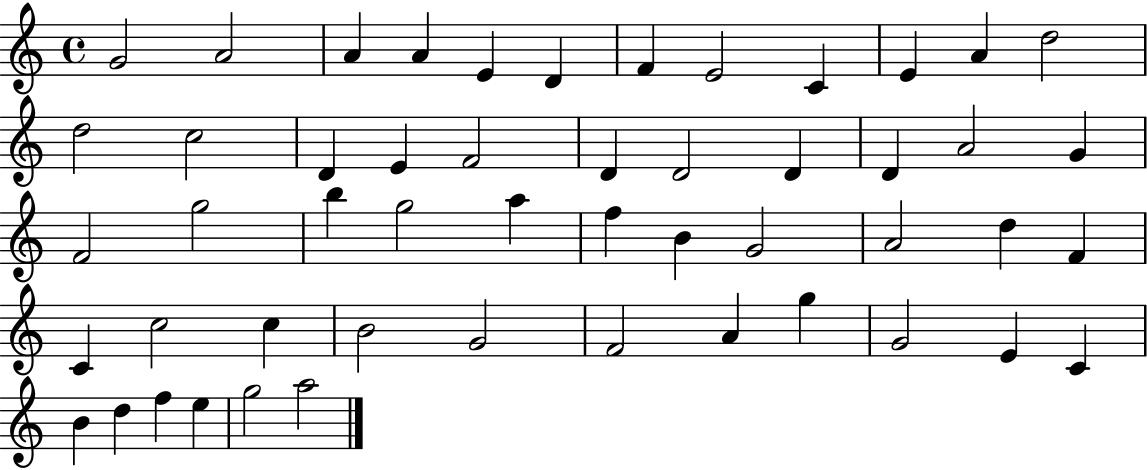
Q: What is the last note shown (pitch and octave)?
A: A5